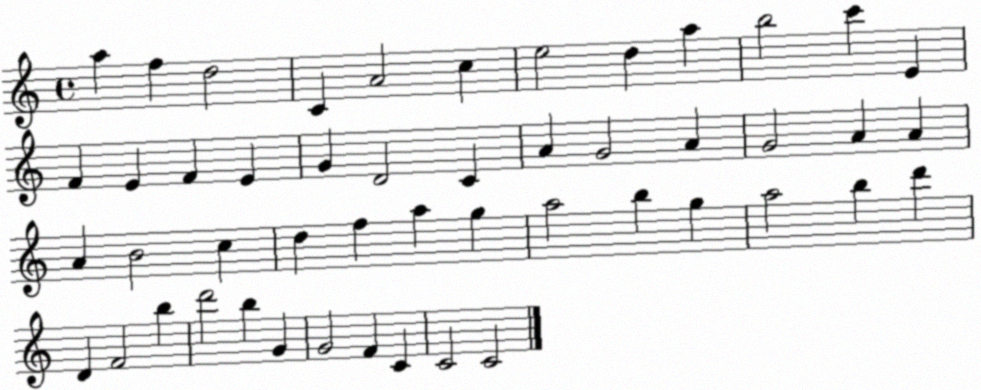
X:1
T:
M:C
L:1/8
K:C
a2 f2 d4 | C2 A4 c2 | e4 d2 a2 | b4 c'2 E2 |
F2 E2 F2 E2 | G2 D4 C2 | A2 G4 A2 | G4 A2 A2 |
A2 B4 c2 | d2 f2 a2 g2 | a4 b2 g2 | a4 b2 d'2 |
D2 F4 b2 | d'4 b2 G2 | G4 F2 C2 | C4 C4 |]